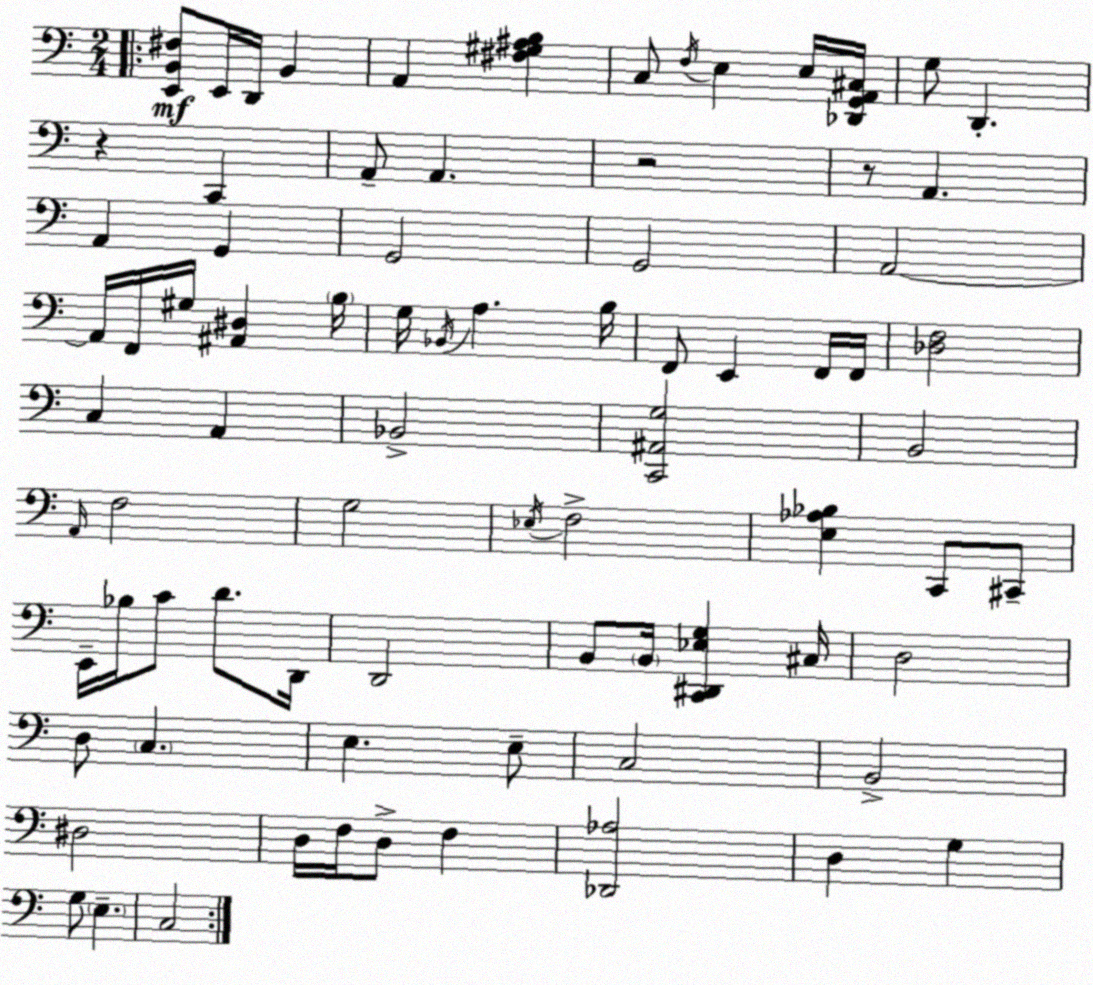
X:1
T:
M:2/4
L:1/8
K:C clef=bass
|: !mf![E,,B,,^F,] E,,/2 D,,/2 B,,2 | A,,2 [^F,^G,^A,B,]2 | C, {/F,/2} E,2 E,/2 [_D,,G,,A,,^C,]/2 | G, .D,,3 |
z2 C,,2 | !tenuto!A,, A,,3 | z4 | z A,,3 |
A,,2 G,,2 | G,,4 | G,,4 | A,,4- |
A,,/2 F,,/2 ^G,/2 [^A,,^D,]2 B,/2 | G,/2 {/_B,,/2} A,3 =B,/2 | F,, E,,2 F,,/2 F,,/2 | [_D,F,]4 |
C,2 A,,2 | !accent!_B,,4 | [C,,^A,,G,]4 | B,,4 |
{A,,/2} F,4 | G,4 | {/_E,/2} !accent!F,4 | [E,_A,_B,]2 C,, !tenuto!^C,, |
!tenuto!E,,/2 _B,/2 C D3/2 D,,/2 | D,,4 | B,, B,,/2 [C,,^D,,_E,G,]2 ^C,/2 | D,4 |
D, C,3 | E,3 !tenuto!E, | C,4 | !accent!B,,4 |
^D,4 | D,/2 F,/2 !accent!D, F,2 | [_D,,_A,]4 | D,2 G,2 |
G, !tenuto!E,3 | C,4 :|